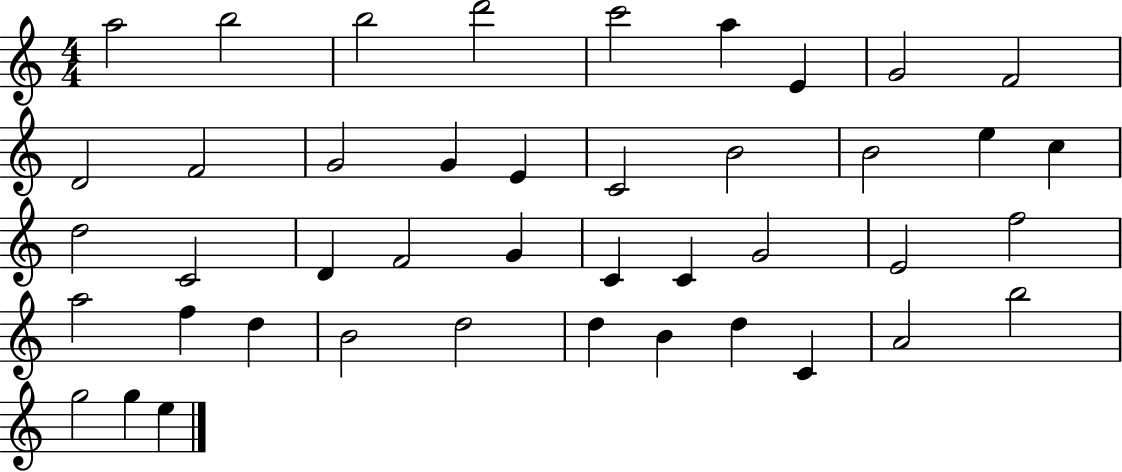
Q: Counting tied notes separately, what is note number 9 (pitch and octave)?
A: F4